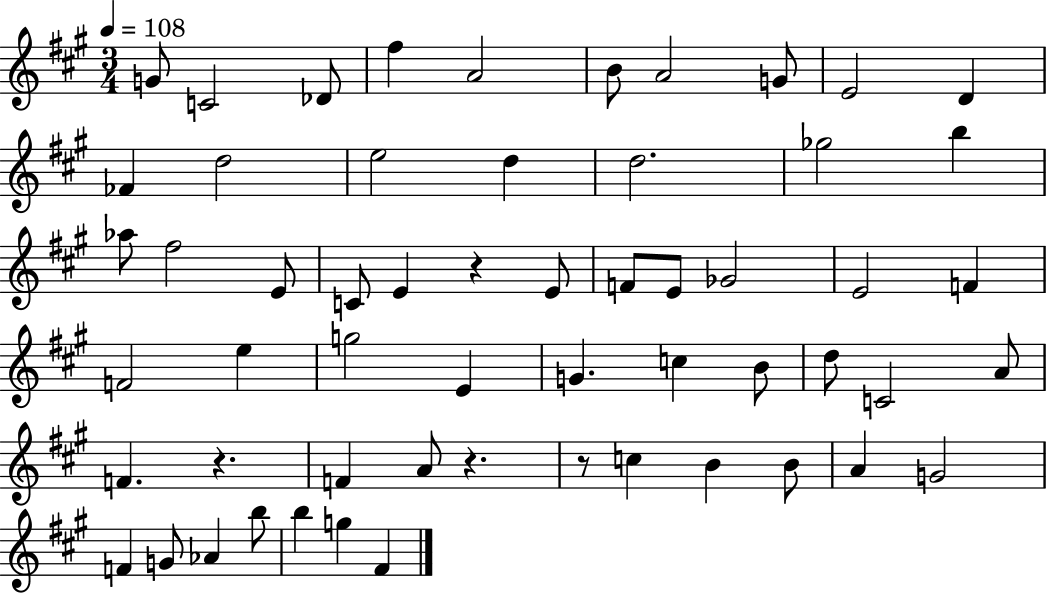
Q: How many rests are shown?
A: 4